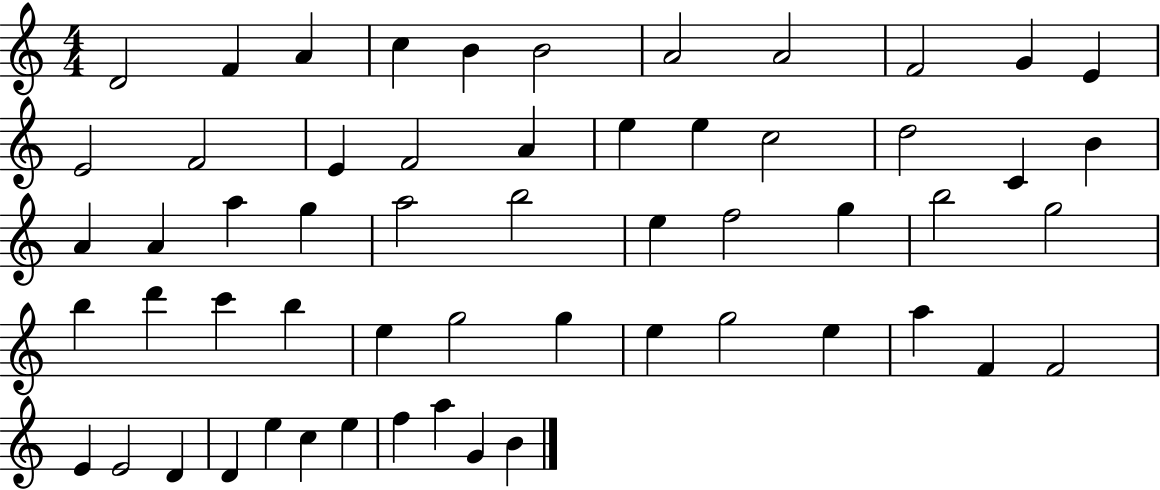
{
  \clef treble
  \numericTimeSignature
  \time 4/4
  \key c \major
  d'2 f'4 a'4 | c''4 b'4 b'2 | a'2 a'2 | f'2 g'4 e'4 | \break e'2 f'2 | e'4 f'2 a'4 | e''4 e''4 c''2 | d''2 c'4 b'4 | \break a'4 a'4 a''4 g''4 | a''2 b''2 | e''4 f''2 g''4 | b''2 g''2 | \break b''4 d'''4 c'''4 b''4 | e''4 g''2 g''4 | e''4 g''2 e''4 | a''4 f'4 f'2 | \break e'4 e'2 d'4 | d'4 e''4 c''4 e''4 | f''4 a''4 g'4 b'4 | \bar "|."
}